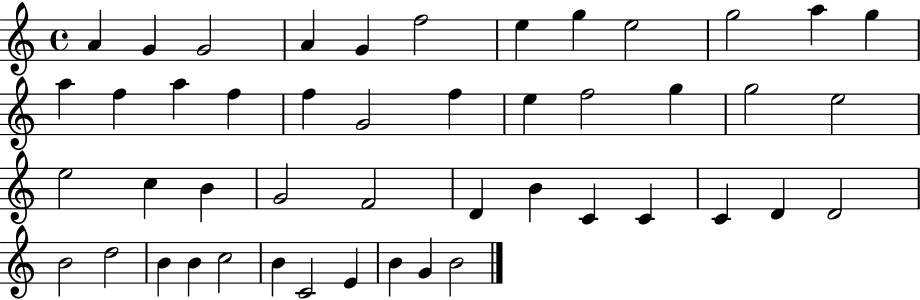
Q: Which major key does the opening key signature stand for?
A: C major